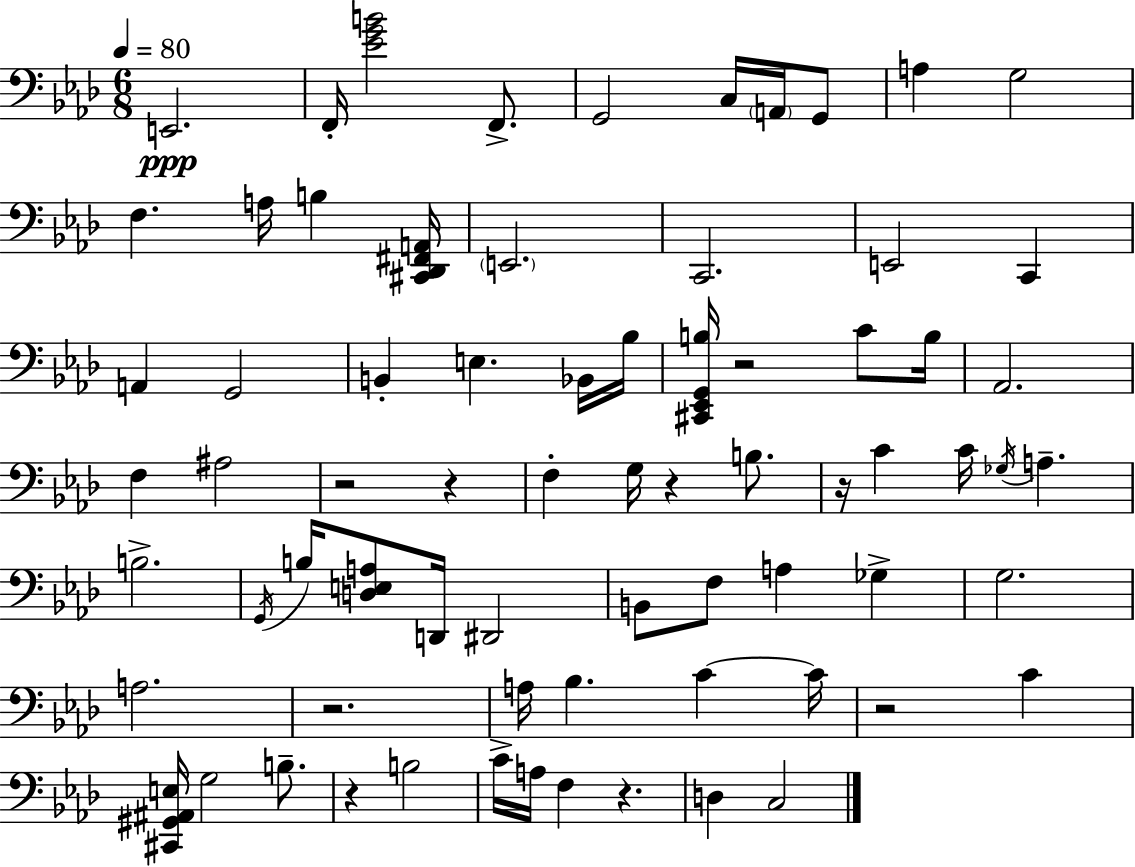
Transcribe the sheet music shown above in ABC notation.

X:1
T:
M:6/8
L:1/8
Q:1/4=80
K:Fm clef=bass
!ppp!=E,,6 | .F,,/2 [EG=B]4 !accent!F,,3/2 | G,,4 C,/2 =A,,/2 G,, | =A,2 G,4 |
F,3 =A,/2 =B,2 [^C,,D,,^F,,=A,,]/2 | =E,,6 | C,,6 | =E,,4 C,,2 |
=A,,2 G,,4 | .=B,,2 =E,3 _B,,/2 _B,/2 | [^C,,E,,G,,=B,]/2 z4 =C =B,/2 | A,,6 |
F,2 ^A,4 | z4 z2 | .F,2 G,/2 z2 =B,3/2 | z/2 C2 C/2 {/_G,/2} !tenuto!=A,3 |
!accent!=B,6 | {/G,,/2} =B,/2 [=D,=E,=A,] =D,,/2 ^D,,4 | =B,, F, =A,2 !accent!_G,2 | G,6 |
=A,6 | z6 | =A,/2 B,3 C2- C/2 | z4 C2 |
[^C,,^G,,^A,,=E,]/2 =G,4 !tenuto!=B,3/2 | z2 =B,4 | !accent!C/2 =A,/2 F,2 z3 | =D,2 C,4 |]